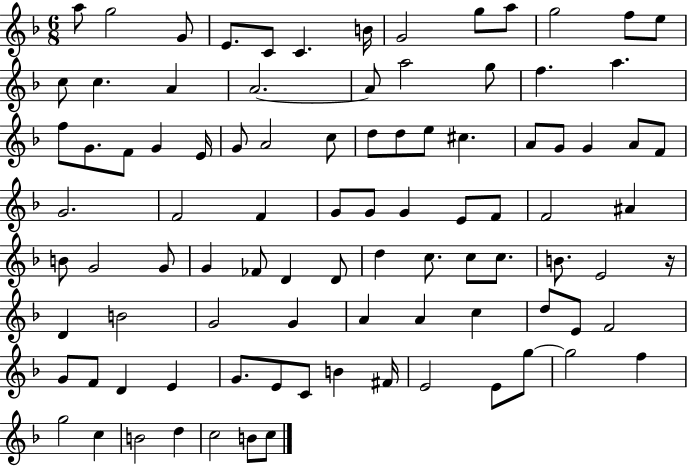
{
  \clef treble
  \numericTimeSignature
  \time 6/8
  \key f \major
  a''8 g''2 g'8 | e'8. c'8 c'4. b'16 | g'2 g''8 a''8 | g''2 f''8 e''8 | \break c''8 c''4. a'4 | a'2.~ | a'8 a''2 g''8 | f''4. a''4. | \break f''8 g'8. f'8 g'4 e'16 | g'8 a'2 c''8 | d''8 d''8 e''8 cis''4. | a'8 g'8 g'4 a'8 f'8 | \break g'2. | f'2 f'4 | g'8 g'8 g'4 e'8 f'8 | f'2 ais'4 | \break b'8 g'2 g'8 | g'4 fes'8 d'4 d'8 | d''4 c''8. c''8 c''8. | b'8. e'2 r16 | \break d'4 b'2 | g'2 g'4 | a'4 a'4 c''4 | d''8 e'8 f'2 | \break g'8 f'8 d'4 e'4 | g'8. e'8 c'8 b'4 fis'16 | e'2 e'8 g''8~ | g''2 f''4 | \break g''2 c''4 | b'2 d''4 | c''2 b'8 c''8 | \bar "|."
}